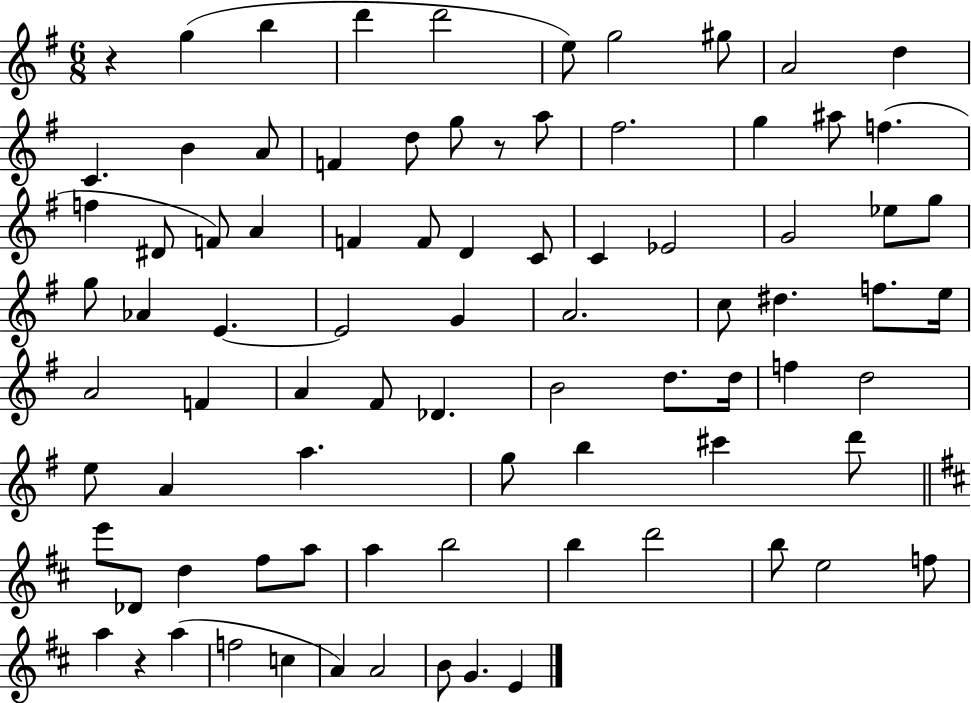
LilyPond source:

{
  \clef treble
  \numericTimeSignature
  \time 6/8
  \key g \major
  r4 g''4( b''4 | d'''4 d'''2 | e''8) g''2 gis''8 | a'2 d''4 | \break c'4. b'4 a'8 | f'4 d''8 g''8 r8 a''8 | fis''2. | g''4 ais''8 f''4.( | \break f''4 dis'8 f'8) a'4 | f'4 f'8 d'4 c'8 | c'4 ees'2 | g'2 ees''8 g''8 | \break g''8 aes'4 e'4.~ | e'2 g'4 | a'2. | c''8 dis''4. f''8. e''16 | \break a'2 f'4 | a'4 fis'8 des'4. | b'2 d''8. d''16 | f''4 d''2 | \break e''8 a'4 a''4. | g''8 b''4 cis'''4 d'''8 | \bar "||" \break \key d \major e'''8 des'8 d''4 fis''8 a''8 | a''4 b''2 | b''4 d'''2 | b''8 e''2 f''8 | \break a''4 r4 a''4( | f''2 c''4 | a'4) a'2 | b'8 g'4. e'4 | \break \bar "|."
}